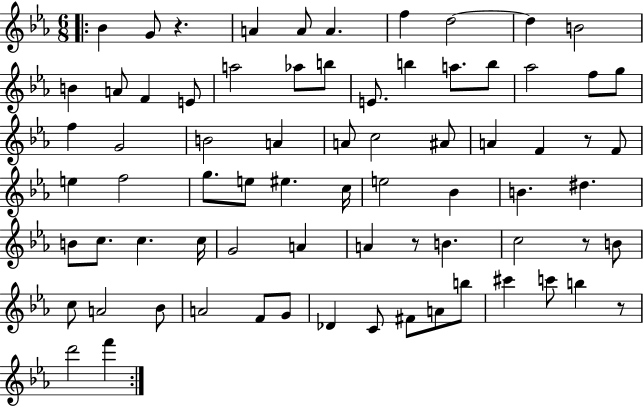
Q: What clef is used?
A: treble